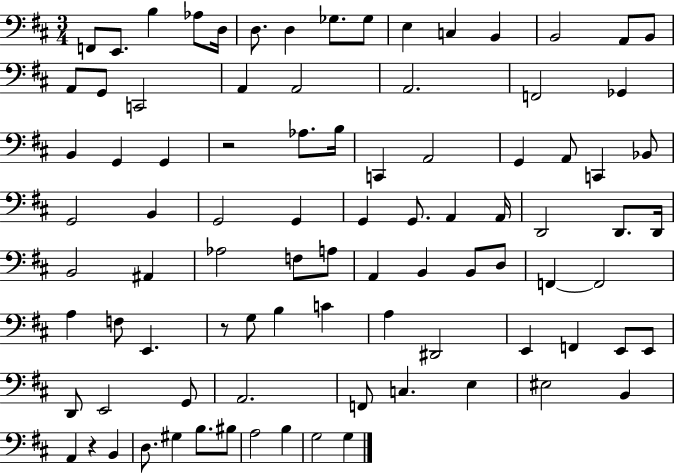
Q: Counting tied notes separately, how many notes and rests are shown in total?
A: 90